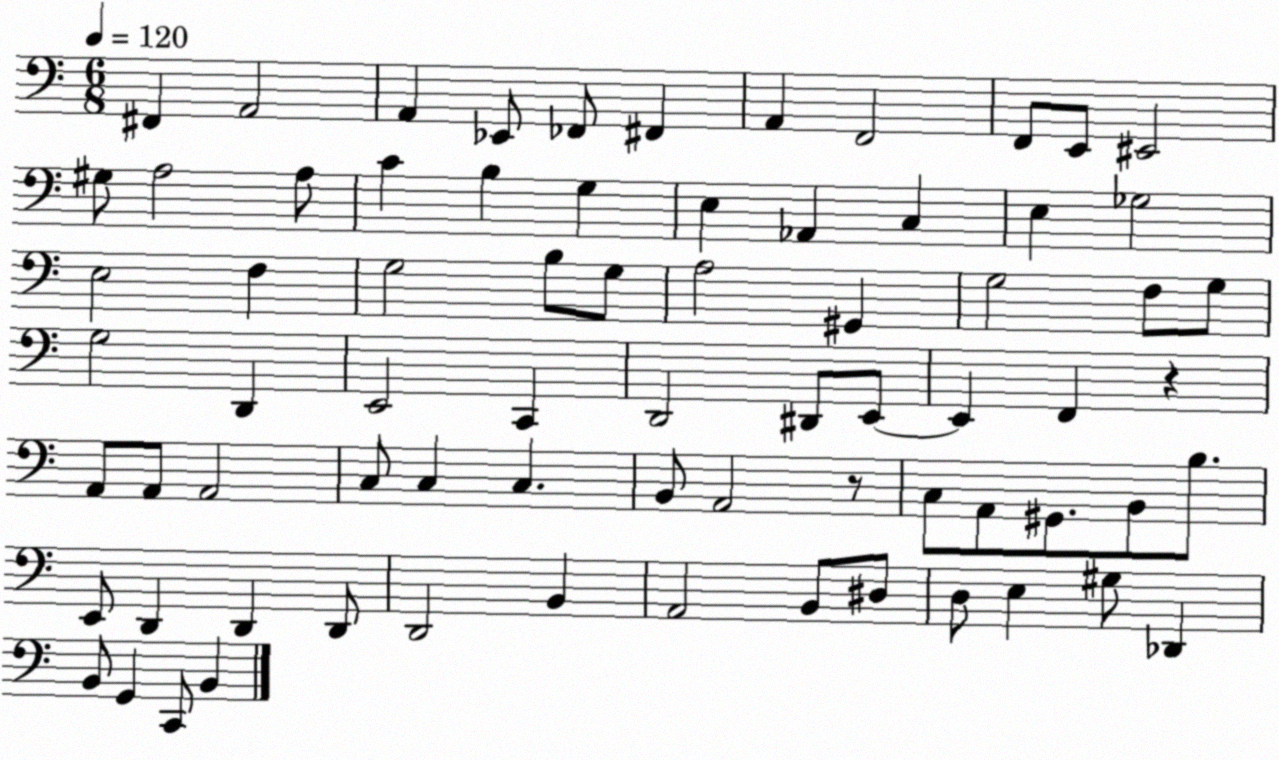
X:1
T:
M:6/8
L:1/8
Q:1/4=120
K:C clef=bass
^F,,2 A,,4 | A,,2 _E,, _F,, ^F,,2 | A,,2 F,,4 | F,, E,, ^E,,4 |
^G, A,4 A, | C2 B,2 G,2 | E,2 _A,,2 C,2 | E,2 _G,4 |
E,4 F,2 | G,4 B, G, | A,4 ^G,,2 | G,4 F, G, |
G,4 D,,2 | E,,4 C,,2 | D,,4 ^D,, E,,- | E,,2 F,,2 z2 |
A,, A,, A,,4 | C, C,2 C,3 | B,, A,,4 z | C, A,, ^G,,3/2 B,, B,3/2 |
E,, D,,2 D,,2 D,, | D,,4 B,,2 | A,,4 B,, ^D, | D, E,2 ^G, _D,,2 |
B,, G,,2 C,, B,,2 |]